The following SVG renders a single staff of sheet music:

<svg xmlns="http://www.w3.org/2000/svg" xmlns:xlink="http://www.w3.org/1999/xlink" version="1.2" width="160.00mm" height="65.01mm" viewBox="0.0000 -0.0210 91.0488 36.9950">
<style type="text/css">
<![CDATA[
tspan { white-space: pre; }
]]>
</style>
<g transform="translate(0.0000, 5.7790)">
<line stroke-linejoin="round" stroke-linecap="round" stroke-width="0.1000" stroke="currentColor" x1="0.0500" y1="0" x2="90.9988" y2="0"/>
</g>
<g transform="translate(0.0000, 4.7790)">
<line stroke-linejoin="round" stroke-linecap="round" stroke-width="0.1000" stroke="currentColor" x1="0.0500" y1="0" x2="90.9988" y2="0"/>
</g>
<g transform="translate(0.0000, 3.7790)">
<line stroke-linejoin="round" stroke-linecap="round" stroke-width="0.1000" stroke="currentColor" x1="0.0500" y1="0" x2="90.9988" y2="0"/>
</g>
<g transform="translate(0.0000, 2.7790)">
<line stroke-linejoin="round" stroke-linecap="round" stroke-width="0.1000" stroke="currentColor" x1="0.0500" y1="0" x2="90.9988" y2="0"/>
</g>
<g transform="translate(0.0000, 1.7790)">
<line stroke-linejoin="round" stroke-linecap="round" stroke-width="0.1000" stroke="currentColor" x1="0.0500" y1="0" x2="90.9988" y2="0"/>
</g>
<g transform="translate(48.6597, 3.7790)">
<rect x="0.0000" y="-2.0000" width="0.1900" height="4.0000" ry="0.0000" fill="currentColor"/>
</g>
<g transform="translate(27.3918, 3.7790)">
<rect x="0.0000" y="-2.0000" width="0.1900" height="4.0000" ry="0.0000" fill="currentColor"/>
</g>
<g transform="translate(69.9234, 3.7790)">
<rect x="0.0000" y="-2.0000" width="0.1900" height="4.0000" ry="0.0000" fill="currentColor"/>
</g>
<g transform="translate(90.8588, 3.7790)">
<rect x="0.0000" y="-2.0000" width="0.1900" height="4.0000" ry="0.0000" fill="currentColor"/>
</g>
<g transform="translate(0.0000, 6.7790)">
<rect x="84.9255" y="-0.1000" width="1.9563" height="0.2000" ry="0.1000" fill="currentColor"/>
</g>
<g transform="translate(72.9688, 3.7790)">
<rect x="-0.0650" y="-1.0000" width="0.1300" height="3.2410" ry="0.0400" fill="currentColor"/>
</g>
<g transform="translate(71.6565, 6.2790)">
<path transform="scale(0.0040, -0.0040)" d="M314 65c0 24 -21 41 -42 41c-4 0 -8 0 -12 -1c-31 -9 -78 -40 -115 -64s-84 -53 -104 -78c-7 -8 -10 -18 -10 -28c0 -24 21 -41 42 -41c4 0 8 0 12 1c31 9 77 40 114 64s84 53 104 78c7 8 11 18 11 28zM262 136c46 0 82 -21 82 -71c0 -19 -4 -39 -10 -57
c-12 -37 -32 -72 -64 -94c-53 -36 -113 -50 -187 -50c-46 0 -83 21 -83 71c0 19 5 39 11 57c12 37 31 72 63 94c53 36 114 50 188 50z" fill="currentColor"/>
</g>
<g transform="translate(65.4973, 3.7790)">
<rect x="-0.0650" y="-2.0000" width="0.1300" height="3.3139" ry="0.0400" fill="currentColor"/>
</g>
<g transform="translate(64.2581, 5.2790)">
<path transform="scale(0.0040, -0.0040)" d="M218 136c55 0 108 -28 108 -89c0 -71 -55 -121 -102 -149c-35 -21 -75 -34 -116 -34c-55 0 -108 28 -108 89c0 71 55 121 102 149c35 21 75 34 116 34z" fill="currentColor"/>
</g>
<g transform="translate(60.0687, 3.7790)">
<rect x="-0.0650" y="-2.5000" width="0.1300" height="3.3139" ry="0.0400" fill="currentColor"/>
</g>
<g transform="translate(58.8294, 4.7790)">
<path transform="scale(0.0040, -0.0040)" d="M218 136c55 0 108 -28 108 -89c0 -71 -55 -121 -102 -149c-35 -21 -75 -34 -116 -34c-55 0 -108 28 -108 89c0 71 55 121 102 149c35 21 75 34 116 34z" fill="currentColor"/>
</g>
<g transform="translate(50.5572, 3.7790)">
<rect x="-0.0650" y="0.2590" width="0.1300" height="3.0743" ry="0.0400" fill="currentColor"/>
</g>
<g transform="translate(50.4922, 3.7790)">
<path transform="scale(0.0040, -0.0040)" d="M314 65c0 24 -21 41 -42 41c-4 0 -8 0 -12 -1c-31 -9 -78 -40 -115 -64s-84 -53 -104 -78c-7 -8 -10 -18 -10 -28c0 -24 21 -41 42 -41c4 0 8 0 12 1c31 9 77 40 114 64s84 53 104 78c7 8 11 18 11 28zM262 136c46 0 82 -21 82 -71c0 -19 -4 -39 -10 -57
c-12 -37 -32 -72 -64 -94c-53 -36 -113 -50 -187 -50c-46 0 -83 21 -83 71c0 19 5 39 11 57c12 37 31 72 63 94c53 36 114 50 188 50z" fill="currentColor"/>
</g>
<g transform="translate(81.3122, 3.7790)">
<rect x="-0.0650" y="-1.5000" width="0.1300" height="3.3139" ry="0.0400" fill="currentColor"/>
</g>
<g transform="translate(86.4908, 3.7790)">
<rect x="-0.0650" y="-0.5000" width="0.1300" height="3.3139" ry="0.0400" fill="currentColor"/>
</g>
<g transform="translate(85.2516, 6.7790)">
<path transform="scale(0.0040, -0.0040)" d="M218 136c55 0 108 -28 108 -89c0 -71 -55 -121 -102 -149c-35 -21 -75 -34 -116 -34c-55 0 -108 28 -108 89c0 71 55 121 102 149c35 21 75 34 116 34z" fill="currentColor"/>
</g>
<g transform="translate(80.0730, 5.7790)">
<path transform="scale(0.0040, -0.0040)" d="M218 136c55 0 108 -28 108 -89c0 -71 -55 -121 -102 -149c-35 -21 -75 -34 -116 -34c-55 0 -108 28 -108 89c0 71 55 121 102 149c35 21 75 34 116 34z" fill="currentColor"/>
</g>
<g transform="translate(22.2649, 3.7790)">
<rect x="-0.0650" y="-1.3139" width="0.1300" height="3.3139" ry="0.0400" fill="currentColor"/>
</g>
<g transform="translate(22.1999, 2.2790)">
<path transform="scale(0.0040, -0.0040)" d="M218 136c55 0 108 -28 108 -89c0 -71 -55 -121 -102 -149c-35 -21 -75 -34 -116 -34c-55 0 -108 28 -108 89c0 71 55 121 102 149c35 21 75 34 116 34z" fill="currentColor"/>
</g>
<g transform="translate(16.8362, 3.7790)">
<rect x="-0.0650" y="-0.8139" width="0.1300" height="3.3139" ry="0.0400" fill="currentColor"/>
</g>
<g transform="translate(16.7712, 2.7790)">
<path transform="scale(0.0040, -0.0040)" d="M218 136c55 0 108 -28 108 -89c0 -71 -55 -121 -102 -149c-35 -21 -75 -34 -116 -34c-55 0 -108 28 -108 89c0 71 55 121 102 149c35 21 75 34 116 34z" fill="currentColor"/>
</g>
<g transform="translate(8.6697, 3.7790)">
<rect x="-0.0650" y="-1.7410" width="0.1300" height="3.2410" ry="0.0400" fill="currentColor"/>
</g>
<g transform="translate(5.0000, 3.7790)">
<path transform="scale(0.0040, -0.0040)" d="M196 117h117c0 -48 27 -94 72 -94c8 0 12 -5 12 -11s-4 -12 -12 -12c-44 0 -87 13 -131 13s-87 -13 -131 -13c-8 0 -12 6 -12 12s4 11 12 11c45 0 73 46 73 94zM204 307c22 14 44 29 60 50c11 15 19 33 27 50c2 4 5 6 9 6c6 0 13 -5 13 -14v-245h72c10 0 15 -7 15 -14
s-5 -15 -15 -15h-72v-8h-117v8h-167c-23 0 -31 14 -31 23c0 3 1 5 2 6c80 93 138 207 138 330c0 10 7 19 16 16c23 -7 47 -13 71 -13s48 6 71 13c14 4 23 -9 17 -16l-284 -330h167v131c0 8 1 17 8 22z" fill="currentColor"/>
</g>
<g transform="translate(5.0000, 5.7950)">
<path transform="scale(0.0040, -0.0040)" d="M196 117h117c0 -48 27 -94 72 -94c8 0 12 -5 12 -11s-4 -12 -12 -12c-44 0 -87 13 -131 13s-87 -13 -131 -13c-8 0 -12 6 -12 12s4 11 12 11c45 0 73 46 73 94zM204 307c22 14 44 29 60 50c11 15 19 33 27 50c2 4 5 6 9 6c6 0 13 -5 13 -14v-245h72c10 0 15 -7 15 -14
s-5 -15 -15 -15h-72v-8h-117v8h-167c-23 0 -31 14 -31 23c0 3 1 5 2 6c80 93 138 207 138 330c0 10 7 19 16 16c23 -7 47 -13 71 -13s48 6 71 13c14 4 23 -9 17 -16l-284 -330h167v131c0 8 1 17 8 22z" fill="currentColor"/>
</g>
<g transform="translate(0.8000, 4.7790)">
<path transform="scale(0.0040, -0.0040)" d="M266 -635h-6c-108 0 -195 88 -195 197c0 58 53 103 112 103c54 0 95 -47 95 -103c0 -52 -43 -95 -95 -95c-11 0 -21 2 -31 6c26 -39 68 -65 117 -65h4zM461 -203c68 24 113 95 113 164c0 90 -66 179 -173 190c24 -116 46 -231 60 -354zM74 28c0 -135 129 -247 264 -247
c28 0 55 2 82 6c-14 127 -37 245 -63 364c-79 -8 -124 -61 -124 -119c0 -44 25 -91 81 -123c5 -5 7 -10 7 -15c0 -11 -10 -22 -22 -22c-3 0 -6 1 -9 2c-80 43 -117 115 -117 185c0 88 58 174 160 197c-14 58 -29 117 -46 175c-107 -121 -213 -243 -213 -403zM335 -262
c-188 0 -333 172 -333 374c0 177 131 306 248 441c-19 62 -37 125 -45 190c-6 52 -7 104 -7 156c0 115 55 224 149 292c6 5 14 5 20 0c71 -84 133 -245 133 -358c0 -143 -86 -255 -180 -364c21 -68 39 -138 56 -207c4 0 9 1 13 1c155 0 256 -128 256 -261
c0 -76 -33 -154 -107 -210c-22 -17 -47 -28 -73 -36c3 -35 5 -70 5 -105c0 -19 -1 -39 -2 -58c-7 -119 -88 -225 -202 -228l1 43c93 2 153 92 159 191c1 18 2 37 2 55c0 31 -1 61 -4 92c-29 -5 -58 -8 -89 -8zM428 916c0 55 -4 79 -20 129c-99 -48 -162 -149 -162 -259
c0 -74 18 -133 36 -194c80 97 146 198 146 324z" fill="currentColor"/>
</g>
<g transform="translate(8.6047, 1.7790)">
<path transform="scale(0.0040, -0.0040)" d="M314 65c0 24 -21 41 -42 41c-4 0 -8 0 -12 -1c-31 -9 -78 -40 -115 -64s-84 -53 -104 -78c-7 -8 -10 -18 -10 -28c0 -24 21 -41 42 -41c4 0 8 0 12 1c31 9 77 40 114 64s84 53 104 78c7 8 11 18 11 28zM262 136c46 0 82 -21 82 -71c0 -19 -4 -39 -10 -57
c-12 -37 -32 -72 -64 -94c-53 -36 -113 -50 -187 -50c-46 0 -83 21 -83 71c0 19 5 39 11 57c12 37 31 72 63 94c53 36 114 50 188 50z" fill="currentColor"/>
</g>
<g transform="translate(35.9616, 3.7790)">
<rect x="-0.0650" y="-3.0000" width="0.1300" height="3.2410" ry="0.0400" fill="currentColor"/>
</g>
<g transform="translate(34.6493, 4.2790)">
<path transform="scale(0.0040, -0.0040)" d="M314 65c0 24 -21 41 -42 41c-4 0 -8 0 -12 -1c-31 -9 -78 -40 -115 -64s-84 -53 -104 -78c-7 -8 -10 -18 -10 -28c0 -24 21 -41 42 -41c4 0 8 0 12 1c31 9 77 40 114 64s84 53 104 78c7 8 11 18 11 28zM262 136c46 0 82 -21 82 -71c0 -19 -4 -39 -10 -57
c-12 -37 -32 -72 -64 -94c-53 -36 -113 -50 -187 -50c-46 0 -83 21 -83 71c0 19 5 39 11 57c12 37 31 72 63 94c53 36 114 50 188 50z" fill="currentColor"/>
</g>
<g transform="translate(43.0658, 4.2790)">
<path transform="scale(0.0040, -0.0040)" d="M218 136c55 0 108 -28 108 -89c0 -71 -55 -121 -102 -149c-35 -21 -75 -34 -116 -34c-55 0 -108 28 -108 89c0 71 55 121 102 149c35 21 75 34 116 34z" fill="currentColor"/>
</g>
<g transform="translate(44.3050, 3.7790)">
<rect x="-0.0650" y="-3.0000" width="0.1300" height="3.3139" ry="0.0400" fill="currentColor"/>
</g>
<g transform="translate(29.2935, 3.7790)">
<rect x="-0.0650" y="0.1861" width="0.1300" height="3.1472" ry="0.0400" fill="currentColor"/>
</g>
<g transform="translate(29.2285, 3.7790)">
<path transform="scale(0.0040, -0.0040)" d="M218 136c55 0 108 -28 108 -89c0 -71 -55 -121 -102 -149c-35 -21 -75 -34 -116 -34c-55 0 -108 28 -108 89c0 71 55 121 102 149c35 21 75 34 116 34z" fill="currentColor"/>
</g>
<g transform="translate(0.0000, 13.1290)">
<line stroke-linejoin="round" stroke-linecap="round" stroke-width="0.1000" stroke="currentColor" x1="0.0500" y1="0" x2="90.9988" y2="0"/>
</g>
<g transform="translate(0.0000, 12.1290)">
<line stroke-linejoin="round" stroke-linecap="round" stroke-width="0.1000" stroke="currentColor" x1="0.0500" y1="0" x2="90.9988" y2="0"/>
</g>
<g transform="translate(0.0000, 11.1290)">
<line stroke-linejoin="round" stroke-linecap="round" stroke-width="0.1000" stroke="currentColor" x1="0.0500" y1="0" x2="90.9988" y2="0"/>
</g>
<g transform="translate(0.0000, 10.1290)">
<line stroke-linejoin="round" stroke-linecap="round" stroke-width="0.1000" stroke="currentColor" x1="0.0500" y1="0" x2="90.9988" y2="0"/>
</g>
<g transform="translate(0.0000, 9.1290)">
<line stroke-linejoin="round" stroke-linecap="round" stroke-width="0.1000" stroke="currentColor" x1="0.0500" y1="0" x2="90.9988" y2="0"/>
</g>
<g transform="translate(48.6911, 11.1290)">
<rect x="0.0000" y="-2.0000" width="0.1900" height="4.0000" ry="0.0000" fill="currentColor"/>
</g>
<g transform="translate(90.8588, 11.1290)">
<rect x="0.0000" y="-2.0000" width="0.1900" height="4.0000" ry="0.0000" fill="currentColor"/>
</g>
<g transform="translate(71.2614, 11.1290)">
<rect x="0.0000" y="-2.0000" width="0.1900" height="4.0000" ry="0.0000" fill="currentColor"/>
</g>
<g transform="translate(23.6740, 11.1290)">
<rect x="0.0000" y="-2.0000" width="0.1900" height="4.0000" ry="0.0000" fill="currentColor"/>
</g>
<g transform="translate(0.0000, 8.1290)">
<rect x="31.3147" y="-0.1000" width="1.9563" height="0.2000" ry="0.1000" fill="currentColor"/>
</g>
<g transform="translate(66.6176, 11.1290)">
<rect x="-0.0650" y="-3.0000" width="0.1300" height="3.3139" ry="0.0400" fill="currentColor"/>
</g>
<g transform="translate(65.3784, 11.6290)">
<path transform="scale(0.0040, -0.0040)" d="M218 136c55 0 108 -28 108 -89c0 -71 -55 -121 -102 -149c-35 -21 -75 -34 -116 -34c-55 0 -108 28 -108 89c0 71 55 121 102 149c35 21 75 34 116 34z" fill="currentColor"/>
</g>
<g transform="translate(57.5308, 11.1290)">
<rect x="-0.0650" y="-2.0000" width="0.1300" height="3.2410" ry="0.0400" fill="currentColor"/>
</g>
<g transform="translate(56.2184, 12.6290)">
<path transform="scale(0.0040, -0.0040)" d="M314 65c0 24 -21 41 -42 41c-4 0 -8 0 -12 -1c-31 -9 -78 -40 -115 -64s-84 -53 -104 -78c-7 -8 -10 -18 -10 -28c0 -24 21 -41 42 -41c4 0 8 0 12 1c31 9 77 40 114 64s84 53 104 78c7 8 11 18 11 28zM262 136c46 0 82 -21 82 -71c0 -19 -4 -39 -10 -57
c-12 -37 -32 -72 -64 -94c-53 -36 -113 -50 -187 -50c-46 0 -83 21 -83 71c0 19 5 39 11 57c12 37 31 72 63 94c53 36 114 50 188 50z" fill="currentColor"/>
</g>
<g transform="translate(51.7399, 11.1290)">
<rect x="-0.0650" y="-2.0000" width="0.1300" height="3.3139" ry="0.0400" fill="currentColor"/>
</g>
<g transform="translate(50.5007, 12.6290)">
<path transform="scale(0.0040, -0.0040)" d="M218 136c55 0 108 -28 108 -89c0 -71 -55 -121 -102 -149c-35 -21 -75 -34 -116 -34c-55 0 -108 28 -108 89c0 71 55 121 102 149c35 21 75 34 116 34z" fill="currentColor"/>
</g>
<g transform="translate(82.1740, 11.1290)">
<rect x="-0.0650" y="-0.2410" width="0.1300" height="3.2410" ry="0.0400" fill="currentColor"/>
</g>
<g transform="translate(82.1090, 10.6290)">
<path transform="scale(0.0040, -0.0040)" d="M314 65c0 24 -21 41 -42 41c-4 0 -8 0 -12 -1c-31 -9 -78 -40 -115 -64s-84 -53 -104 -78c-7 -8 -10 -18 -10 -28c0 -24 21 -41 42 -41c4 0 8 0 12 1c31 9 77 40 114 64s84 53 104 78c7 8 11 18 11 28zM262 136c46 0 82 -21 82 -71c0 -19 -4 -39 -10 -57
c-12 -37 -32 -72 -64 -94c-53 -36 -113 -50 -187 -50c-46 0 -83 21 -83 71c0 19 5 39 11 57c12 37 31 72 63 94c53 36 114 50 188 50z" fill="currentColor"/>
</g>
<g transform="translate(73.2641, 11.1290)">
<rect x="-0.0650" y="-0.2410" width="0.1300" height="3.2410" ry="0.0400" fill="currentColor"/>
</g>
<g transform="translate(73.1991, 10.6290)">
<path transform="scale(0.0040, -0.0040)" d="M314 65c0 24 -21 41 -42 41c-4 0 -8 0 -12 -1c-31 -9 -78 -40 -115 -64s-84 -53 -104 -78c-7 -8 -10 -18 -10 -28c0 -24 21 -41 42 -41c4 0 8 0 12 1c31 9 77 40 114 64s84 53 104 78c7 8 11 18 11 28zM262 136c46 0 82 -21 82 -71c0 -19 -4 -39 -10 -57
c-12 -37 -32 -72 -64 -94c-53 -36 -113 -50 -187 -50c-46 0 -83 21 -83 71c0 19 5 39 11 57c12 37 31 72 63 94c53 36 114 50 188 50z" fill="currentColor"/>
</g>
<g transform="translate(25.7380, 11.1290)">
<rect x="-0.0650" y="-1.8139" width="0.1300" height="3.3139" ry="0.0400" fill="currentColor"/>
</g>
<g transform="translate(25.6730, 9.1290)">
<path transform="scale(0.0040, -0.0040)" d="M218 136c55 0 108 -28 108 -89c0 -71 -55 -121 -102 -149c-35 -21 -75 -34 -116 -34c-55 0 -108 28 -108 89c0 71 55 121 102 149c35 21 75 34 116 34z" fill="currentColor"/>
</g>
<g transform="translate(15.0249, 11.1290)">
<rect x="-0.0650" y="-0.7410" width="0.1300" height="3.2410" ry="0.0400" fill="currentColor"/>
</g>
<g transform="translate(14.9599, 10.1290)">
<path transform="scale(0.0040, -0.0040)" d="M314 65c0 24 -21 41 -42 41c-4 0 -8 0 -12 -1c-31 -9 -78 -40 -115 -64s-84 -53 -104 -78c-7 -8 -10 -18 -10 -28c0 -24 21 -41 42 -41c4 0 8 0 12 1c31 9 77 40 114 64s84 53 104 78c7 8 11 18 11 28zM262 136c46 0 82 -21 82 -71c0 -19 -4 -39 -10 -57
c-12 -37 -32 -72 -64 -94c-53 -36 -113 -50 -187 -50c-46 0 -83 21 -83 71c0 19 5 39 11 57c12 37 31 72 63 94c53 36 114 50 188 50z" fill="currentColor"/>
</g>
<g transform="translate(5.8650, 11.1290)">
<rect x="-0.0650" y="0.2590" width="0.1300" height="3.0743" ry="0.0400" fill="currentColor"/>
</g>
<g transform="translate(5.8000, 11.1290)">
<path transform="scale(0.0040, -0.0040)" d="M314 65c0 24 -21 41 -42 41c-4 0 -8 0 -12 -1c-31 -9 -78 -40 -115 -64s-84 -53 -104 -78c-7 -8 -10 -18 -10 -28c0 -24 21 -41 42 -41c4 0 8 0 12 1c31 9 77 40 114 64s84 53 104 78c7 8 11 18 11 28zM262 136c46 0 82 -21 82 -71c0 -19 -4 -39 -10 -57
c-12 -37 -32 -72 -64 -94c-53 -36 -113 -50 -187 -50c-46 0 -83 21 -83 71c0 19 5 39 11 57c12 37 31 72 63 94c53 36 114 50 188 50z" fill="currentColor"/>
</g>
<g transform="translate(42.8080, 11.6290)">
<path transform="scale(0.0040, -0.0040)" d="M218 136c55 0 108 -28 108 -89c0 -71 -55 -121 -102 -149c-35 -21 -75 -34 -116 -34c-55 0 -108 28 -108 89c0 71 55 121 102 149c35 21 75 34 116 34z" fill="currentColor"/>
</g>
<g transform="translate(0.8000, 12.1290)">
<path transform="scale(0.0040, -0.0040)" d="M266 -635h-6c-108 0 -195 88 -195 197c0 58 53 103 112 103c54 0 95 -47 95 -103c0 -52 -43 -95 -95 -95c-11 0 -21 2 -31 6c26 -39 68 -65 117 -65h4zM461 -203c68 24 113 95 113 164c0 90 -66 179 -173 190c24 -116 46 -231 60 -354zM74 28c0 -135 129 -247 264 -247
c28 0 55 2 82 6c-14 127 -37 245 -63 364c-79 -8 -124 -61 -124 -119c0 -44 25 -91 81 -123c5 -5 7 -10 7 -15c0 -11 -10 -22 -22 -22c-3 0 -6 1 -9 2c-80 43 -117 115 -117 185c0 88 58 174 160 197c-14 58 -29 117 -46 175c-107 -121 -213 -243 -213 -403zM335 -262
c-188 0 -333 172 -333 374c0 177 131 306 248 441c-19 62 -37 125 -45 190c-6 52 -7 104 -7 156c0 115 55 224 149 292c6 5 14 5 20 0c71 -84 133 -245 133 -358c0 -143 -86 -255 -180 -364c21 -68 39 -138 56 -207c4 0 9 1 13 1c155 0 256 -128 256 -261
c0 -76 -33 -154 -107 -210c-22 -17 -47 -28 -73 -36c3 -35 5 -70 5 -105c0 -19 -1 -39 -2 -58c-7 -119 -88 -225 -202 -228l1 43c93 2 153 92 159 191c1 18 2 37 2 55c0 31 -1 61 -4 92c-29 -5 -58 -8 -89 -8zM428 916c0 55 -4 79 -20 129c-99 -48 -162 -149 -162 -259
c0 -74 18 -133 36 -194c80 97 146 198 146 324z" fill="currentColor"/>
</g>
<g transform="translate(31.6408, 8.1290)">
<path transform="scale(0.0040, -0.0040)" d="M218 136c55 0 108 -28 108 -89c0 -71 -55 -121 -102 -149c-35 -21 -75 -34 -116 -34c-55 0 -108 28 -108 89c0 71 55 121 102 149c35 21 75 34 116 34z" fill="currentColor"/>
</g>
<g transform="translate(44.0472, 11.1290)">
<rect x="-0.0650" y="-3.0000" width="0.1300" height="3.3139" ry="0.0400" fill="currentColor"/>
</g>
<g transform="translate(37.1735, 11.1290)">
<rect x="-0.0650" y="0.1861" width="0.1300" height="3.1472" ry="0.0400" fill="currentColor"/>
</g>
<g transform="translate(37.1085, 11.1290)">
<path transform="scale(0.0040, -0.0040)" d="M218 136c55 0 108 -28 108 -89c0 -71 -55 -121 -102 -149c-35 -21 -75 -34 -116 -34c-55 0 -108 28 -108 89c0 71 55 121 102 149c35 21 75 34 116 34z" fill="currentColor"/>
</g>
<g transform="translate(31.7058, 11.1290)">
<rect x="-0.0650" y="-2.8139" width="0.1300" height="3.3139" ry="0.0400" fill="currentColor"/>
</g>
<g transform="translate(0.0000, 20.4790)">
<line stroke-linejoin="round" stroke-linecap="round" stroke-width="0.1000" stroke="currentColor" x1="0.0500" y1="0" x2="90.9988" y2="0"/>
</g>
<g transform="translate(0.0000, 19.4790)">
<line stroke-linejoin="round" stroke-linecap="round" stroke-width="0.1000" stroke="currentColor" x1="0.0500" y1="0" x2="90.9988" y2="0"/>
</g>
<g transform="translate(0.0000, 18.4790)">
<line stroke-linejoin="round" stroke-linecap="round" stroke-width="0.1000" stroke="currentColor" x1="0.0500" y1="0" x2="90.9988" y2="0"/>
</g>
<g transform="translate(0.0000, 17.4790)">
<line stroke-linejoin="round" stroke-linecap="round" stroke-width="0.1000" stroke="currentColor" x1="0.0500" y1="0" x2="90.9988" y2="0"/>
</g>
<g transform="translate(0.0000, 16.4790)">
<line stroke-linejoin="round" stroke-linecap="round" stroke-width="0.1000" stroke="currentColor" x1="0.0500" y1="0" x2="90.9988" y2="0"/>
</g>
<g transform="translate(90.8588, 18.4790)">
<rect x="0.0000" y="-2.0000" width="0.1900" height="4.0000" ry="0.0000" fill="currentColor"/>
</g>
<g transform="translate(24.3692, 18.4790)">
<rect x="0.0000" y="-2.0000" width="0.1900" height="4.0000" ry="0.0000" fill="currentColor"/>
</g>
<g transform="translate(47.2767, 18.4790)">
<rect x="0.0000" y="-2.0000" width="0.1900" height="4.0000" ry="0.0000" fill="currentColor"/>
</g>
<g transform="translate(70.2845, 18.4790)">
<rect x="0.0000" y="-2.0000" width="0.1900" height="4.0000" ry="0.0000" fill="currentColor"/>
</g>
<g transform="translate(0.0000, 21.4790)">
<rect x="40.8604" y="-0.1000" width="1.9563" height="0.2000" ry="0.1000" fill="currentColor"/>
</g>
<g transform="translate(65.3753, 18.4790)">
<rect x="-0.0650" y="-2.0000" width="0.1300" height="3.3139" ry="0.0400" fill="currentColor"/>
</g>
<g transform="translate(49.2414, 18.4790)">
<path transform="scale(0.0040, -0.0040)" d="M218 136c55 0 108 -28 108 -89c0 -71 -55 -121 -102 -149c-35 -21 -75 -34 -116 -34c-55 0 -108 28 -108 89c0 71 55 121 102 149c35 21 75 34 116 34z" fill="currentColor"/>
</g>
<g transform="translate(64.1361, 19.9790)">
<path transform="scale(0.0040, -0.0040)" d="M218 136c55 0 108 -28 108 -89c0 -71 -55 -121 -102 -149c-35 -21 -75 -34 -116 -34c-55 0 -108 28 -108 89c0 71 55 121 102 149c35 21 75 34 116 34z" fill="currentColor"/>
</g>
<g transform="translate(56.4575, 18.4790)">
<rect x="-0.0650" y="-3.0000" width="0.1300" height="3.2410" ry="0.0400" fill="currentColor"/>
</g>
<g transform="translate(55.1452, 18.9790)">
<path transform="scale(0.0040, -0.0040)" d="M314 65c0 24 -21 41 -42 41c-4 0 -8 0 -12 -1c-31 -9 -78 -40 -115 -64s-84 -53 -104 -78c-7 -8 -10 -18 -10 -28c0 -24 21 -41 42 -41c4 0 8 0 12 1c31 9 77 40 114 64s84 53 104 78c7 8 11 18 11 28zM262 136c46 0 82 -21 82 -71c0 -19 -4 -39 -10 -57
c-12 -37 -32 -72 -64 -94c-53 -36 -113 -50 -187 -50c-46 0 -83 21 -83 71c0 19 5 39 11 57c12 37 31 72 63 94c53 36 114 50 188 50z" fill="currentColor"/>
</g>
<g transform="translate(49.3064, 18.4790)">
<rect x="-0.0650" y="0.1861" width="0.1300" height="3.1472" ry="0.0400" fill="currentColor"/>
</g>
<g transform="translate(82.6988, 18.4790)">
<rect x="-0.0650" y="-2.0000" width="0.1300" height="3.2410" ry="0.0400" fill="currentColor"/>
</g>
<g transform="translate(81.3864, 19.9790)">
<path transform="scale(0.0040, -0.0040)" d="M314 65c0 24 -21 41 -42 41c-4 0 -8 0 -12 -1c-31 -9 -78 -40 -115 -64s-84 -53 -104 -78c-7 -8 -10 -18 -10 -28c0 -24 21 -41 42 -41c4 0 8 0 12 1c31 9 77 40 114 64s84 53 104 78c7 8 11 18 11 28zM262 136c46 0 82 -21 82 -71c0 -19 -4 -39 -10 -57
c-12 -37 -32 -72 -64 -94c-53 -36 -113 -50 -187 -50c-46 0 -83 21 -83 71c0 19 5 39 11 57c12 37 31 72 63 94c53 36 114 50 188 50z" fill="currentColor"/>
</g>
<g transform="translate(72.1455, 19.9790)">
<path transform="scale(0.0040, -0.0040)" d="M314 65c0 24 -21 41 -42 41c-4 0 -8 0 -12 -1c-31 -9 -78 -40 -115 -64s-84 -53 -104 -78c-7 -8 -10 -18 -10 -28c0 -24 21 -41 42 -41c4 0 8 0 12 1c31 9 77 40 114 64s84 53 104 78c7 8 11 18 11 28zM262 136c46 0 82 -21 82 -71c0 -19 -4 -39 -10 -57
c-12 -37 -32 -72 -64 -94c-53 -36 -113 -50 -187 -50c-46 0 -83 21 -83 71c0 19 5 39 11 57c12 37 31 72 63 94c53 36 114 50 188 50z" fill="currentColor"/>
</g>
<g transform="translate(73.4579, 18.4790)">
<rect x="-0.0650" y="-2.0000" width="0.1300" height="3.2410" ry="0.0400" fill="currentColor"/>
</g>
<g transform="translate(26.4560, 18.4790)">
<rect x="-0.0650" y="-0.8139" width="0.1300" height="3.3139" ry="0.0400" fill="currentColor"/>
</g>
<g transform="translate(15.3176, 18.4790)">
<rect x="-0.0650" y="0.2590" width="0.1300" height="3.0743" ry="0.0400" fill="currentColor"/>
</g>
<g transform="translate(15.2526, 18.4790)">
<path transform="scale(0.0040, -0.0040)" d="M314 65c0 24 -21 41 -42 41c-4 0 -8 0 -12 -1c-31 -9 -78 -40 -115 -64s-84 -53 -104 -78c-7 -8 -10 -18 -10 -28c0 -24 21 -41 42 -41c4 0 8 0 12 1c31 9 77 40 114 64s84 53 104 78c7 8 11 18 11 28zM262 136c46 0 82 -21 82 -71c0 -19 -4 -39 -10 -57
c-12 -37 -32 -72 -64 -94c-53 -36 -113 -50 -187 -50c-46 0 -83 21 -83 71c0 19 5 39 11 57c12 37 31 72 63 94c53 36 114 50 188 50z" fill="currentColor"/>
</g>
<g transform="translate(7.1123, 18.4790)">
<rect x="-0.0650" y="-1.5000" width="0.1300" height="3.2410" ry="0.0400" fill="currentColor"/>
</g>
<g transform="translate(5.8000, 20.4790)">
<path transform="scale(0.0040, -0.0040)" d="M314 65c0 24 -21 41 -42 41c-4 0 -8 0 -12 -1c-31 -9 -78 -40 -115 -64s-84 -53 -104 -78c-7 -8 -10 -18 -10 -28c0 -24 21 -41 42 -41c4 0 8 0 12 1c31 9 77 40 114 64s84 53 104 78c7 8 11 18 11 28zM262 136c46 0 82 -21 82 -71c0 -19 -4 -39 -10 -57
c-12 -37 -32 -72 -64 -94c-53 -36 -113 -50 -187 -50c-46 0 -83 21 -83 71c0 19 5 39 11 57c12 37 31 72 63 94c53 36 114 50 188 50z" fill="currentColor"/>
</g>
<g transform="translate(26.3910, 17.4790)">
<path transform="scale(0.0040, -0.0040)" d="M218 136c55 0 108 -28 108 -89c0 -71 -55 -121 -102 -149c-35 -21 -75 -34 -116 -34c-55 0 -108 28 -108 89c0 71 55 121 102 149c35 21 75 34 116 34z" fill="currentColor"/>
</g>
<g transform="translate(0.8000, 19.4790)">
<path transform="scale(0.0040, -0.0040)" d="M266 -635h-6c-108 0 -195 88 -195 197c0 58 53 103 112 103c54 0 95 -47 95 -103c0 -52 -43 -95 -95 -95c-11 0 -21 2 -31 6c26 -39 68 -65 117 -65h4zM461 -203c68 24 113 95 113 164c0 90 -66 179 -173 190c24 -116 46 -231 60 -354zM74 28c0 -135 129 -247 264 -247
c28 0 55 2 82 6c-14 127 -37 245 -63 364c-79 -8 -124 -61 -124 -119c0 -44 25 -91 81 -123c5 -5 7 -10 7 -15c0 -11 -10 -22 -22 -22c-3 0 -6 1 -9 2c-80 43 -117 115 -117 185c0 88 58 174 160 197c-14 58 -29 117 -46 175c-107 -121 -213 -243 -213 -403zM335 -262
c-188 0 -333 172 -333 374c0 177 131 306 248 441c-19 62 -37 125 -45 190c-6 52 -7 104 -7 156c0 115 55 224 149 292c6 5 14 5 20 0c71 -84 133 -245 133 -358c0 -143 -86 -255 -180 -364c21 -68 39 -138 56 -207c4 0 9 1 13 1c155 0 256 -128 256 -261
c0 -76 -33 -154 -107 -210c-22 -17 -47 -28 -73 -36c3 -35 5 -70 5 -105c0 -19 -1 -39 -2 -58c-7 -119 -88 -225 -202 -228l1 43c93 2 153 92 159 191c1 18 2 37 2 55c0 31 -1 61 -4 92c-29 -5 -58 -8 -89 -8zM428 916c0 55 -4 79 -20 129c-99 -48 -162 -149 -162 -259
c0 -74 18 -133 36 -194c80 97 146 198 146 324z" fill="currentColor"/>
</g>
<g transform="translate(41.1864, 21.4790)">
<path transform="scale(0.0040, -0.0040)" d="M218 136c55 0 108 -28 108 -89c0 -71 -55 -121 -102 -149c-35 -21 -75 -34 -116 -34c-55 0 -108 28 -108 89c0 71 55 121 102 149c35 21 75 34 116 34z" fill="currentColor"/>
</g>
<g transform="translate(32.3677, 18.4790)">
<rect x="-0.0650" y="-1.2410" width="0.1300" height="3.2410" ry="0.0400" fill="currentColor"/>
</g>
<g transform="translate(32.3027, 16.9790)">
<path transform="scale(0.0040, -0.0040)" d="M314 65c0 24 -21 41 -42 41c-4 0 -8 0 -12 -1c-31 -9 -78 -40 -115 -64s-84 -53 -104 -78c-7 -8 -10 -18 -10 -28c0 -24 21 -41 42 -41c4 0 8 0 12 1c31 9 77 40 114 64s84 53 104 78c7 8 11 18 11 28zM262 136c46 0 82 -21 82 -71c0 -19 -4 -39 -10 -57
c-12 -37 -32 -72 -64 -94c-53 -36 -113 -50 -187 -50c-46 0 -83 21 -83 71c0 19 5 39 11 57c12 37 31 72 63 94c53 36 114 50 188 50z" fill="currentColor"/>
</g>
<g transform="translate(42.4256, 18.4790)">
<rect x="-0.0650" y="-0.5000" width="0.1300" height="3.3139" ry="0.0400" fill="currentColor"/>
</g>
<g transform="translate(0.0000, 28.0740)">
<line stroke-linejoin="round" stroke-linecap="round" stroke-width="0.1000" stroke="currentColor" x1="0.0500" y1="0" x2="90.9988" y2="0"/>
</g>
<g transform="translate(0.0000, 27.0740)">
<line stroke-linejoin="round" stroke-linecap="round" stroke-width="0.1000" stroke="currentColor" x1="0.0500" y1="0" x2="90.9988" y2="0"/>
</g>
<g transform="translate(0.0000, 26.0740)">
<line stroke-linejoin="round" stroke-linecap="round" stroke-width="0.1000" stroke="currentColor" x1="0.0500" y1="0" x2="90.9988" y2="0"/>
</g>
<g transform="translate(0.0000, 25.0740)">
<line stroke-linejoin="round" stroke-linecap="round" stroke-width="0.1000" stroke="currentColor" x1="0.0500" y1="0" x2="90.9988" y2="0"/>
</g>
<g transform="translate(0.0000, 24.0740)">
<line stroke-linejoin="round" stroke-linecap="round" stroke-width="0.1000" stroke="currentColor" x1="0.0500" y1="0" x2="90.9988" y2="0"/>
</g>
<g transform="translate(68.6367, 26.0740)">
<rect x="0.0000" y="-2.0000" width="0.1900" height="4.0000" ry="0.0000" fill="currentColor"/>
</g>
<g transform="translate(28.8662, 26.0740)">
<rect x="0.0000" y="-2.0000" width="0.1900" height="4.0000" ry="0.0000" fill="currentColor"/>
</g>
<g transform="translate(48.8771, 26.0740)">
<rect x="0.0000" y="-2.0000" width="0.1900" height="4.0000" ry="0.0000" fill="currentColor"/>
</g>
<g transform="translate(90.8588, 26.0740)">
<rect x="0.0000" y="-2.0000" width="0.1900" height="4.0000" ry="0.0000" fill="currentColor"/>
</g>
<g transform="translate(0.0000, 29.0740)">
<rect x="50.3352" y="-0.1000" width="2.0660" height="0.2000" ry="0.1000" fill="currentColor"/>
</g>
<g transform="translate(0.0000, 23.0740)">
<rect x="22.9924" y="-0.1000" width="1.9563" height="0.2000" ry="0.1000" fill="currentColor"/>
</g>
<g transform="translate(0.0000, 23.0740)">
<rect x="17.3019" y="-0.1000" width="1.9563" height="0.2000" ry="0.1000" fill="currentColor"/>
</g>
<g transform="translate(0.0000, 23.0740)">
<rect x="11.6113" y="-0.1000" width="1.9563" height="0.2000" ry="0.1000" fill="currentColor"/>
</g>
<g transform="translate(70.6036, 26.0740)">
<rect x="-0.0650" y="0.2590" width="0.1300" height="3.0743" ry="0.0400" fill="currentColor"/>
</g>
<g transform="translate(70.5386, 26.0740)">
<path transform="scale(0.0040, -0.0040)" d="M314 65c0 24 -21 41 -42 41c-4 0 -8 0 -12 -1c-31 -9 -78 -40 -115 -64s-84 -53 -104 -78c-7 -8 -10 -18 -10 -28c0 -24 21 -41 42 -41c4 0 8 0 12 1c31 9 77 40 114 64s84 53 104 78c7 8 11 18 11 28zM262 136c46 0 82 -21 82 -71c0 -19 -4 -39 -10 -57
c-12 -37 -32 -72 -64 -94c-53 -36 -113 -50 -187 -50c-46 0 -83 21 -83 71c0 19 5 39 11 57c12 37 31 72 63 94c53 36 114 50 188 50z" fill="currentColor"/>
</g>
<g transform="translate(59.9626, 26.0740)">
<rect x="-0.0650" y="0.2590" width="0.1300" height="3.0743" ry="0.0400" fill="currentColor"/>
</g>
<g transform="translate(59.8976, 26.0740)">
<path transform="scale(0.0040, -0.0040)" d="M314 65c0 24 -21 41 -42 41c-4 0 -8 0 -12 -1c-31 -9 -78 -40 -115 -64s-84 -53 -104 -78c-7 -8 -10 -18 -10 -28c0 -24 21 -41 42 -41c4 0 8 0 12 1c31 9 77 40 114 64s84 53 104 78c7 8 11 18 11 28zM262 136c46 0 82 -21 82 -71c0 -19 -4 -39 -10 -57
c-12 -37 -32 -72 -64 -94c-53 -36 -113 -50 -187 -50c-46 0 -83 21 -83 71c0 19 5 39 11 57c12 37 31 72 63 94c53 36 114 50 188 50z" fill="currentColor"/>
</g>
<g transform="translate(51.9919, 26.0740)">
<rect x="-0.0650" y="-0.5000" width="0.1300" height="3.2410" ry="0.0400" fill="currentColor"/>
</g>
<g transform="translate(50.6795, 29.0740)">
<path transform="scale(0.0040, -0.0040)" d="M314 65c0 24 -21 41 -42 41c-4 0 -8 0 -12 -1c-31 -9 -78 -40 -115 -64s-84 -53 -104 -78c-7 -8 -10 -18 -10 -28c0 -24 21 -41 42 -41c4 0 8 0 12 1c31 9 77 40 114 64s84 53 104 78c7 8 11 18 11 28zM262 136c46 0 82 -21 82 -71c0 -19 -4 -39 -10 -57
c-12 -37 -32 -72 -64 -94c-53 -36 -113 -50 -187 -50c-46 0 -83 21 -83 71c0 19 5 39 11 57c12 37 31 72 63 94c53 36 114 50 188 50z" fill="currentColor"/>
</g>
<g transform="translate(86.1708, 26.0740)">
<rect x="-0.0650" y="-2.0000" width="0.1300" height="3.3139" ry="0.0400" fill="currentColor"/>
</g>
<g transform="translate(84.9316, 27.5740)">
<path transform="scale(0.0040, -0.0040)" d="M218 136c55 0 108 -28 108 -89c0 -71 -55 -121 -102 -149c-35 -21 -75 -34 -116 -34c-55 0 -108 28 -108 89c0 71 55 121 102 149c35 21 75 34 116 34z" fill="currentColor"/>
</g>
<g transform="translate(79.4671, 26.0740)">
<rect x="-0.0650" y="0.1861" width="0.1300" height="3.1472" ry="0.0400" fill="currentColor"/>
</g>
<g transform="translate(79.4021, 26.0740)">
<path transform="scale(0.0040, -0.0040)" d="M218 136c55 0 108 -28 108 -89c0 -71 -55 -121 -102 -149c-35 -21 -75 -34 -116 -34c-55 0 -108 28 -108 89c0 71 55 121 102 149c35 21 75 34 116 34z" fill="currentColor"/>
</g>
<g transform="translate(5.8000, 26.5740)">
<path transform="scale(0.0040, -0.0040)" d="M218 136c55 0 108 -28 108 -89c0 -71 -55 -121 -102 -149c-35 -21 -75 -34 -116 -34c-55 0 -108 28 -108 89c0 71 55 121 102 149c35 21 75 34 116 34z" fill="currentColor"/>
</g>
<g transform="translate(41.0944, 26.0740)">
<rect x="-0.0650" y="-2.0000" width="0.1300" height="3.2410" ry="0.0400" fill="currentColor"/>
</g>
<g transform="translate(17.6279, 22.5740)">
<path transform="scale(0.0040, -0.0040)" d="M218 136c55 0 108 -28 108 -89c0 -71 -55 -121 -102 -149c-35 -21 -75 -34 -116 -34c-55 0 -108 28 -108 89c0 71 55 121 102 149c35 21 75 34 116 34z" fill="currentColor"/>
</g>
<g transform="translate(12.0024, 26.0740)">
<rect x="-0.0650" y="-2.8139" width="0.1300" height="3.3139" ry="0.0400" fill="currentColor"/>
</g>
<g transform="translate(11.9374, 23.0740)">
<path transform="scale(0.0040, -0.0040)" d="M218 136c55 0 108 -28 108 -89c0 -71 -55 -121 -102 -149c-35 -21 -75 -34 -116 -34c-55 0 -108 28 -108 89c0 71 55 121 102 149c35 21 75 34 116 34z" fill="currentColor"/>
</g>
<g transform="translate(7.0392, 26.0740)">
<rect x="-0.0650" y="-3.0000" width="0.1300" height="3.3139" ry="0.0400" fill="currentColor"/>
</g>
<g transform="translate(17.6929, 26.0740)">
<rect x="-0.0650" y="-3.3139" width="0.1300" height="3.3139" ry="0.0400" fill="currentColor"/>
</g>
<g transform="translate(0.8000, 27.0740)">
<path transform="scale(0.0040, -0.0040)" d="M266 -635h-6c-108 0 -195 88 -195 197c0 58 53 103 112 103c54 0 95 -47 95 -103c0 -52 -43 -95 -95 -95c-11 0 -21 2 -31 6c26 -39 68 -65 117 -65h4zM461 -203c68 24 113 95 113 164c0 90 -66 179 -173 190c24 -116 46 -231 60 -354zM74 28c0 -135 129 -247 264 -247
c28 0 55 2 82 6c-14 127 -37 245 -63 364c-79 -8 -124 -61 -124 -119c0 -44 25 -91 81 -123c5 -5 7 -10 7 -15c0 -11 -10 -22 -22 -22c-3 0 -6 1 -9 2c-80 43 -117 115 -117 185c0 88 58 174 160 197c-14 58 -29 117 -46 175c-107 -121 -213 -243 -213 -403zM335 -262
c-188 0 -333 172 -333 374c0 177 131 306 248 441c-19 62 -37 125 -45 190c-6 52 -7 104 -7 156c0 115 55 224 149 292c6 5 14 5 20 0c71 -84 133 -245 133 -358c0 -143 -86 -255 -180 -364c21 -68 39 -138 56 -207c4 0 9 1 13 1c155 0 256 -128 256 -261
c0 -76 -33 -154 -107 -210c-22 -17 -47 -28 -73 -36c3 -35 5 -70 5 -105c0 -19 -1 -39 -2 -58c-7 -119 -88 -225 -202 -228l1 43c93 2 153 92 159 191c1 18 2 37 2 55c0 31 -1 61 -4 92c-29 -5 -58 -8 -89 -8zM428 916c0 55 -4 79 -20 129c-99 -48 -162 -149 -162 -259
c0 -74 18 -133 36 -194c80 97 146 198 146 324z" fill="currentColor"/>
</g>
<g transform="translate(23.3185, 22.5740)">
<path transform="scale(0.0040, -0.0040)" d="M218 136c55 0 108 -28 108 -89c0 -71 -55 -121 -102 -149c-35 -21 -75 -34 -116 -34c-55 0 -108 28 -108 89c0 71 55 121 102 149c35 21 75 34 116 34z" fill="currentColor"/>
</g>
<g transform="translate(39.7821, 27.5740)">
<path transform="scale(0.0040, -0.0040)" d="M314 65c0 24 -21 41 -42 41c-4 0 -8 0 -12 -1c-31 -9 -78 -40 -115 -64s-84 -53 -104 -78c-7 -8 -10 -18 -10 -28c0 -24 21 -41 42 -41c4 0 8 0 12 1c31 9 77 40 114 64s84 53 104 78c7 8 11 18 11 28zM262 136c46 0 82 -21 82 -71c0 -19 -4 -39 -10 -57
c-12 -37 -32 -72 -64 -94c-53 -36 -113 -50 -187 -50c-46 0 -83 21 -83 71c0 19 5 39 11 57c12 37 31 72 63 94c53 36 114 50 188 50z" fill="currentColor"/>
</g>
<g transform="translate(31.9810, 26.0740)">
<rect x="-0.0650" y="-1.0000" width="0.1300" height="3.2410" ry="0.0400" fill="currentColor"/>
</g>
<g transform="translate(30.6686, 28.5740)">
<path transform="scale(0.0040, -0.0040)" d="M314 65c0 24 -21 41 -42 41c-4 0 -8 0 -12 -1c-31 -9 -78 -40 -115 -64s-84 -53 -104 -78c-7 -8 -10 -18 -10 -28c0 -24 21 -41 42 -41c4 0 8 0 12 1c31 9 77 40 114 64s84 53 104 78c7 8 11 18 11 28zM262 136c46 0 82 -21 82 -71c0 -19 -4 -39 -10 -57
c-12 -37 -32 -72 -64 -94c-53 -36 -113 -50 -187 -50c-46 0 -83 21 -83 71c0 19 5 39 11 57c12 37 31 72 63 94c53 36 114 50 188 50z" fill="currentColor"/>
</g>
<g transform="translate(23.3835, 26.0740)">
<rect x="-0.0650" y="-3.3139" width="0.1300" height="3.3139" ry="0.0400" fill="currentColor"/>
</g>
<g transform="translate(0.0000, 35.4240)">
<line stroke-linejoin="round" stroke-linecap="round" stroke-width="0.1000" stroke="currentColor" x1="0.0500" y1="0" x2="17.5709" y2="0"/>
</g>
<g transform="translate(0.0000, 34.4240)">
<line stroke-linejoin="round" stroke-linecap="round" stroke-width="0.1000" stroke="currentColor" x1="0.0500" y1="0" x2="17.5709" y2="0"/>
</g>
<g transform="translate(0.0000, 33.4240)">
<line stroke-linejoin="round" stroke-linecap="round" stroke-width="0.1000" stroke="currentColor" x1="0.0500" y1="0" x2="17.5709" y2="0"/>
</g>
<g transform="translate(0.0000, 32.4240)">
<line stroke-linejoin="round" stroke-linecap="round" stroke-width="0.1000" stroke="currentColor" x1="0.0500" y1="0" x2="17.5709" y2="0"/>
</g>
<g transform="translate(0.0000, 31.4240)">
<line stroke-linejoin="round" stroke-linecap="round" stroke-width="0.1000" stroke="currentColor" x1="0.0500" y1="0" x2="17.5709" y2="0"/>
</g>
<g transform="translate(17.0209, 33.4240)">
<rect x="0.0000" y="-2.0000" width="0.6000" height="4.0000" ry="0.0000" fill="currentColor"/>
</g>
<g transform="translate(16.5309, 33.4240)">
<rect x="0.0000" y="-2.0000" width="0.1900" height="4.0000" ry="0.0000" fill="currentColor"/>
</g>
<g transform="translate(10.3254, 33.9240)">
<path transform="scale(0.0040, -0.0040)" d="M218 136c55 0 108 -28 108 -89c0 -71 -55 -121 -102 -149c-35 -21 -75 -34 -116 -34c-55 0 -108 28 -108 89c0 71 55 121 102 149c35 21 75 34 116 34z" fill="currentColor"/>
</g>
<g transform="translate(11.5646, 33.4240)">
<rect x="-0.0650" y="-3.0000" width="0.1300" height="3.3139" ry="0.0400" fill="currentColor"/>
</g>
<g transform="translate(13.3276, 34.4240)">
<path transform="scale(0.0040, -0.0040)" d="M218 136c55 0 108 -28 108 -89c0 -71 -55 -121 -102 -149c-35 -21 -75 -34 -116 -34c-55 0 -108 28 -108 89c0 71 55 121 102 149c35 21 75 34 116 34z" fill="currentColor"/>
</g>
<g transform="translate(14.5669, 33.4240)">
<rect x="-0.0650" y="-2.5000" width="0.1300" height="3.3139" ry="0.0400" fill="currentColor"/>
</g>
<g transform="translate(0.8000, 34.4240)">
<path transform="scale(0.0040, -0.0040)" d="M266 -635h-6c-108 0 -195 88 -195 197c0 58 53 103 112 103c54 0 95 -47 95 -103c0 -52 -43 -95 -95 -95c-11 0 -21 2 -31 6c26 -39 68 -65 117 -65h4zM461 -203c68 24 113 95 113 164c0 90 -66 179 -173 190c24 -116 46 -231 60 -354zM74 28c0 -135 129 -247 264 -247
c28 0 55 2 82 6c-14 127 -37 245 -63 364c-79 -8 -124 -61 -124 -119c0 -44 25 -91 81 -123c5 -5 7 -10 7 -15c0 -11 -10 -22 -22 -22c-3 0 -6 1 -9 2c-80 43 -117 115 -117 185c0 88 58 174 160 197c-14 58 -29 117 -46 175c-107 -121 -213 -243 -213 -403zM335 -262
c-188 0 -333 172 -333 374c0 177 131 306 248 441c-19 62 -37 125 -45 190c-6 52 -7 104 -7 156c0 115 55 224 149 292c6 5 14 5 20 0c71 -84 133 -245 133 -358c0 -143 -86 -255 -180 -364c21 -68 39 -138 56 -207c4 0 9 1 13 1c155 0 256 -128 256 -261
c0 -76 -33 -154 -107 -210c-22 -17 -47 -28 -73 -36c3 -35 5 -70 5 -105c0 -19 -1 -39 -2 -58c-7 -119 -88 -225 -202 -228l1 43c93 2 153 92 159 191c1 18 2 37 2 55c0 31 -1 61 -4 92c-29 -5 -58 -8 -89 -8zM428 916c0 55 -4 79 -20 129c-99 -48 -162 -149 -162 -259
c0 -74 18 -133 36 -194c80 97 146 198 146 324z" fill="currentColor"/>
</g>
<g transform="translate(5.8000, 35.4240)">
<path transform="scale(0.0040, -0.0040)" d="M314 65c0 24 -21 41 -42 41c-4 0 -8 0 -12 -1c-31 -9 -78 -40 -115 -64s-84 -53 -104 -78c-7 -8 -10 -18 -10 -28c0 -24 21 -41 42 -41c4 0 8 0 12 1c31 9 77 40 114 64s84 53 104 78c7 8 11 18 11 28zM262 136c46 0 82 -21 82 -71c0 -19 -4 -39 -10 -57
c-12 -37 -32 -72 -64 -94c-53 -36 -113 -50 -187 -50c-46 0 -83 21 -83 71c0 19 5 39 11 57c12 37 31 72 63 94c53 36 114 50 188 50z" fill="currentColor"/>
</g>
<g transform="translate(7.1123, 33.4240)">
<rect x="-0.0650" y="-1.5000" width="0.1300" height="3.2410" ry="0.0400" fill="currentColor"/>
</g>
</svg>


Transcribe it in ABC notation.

X:1
T:
M:4/4
L:1/8
K:C
f4 d2 e2 | B2 A4 A2 | B4 G2 F2 | D4 E2 C2 |
B4 d4 | f2 a2 B2 A2 | F2 F4 A2 | c4 c4 |
E4 B4 | d2 e4 C2 | B2 A4 F2 | F4 F4 |
A2 a2 b2 b2 | D4 F4 | C4 B4 | B4 B2 F2 |
E4 A2 G2 |]